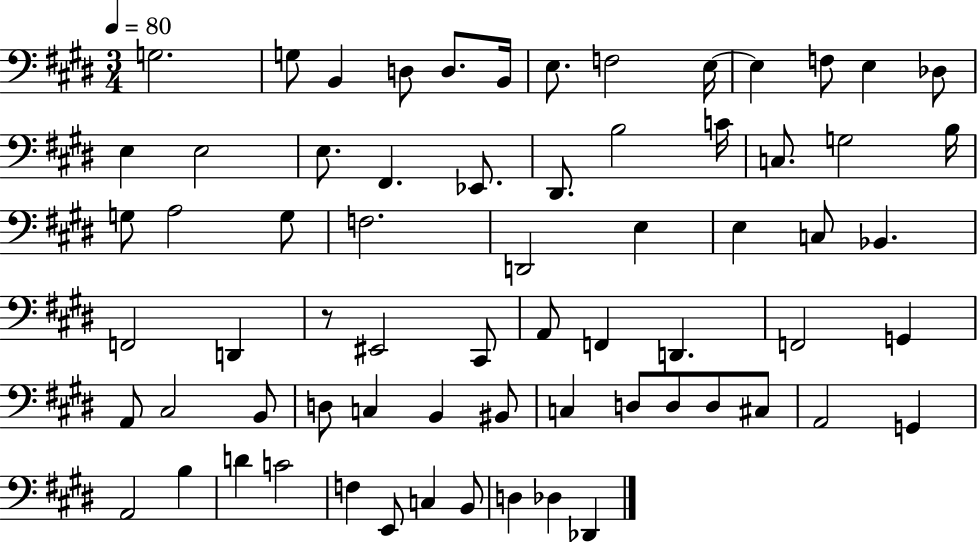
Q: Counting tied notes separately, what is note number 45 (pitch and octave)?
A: B2